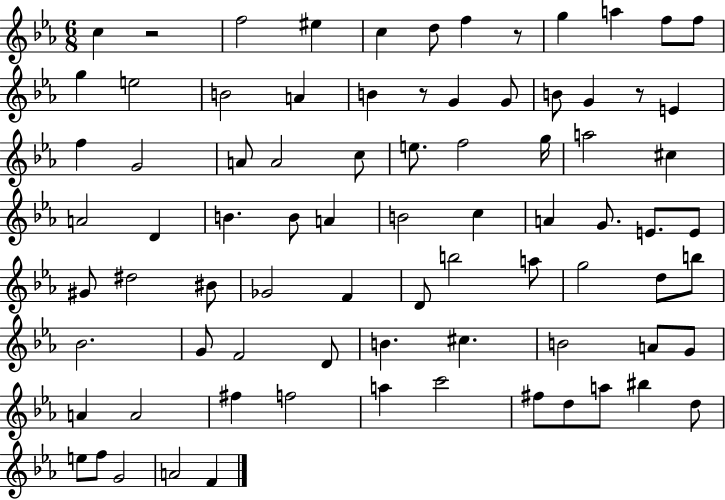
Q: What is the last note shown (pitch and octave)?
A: F4